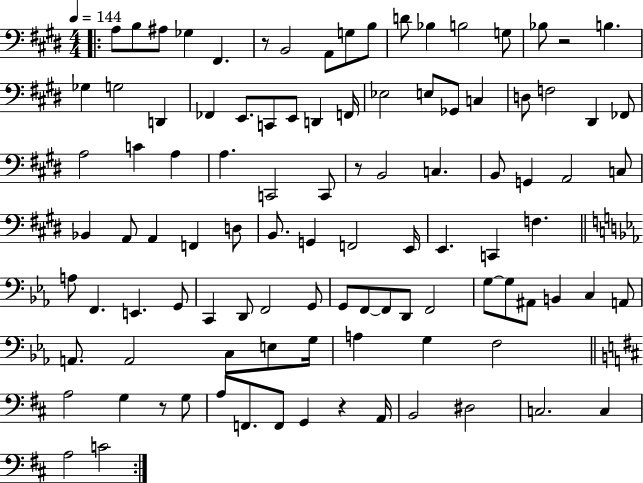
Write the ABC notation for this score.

X:1
T:
M:4/4
L:1/8
Q:1/4=144
K:E clef=bass
|: A, B, ^A, _G,2 F,,3 | z B,,4 A,, =G, B, | =D _B,2 =B,4 =G, | _B, z4 =B,3 |
_G,2 =G,4 =D,,2 | _F,,2 E,,3/2 =C,, E,, =D,,2 =F,,/2 | _E,4 =E, _G,, =C,2 | =D, =F,4 ^D,,2 _F,, |
A,4 =C2 A,2 | A,3 =C,,4 =C,, | z B,,4 =C,3 | B,, =G,,2 A,,4 =C, |
_B,,2 A,, A,,2 =F,,2 =D, | B,,3/2 =G,,2 =F,,4 E,,/2 | E,,3 =C,,2 =F,3 ||
K:Eb clef=bass
=A, F,,3 =E,,3 G,, | C,,2 D,, F,,4 G,, | G,, F,,- F,, D,, F,,4 | G,- G, ^A,, =B,,2 C,2 =A,, |
=A,,3/2 =A,,4 C, =E, G,/2 | =A,2 G,2 F,4 ||
K:D clef=bass
A,4 G,2 z G, | A, =F,,3/2 =F,, G,,2 z2 A,,/2 | B,,4 ^D,4 | =C,6 =C,2 |
A,4 =C4 :|